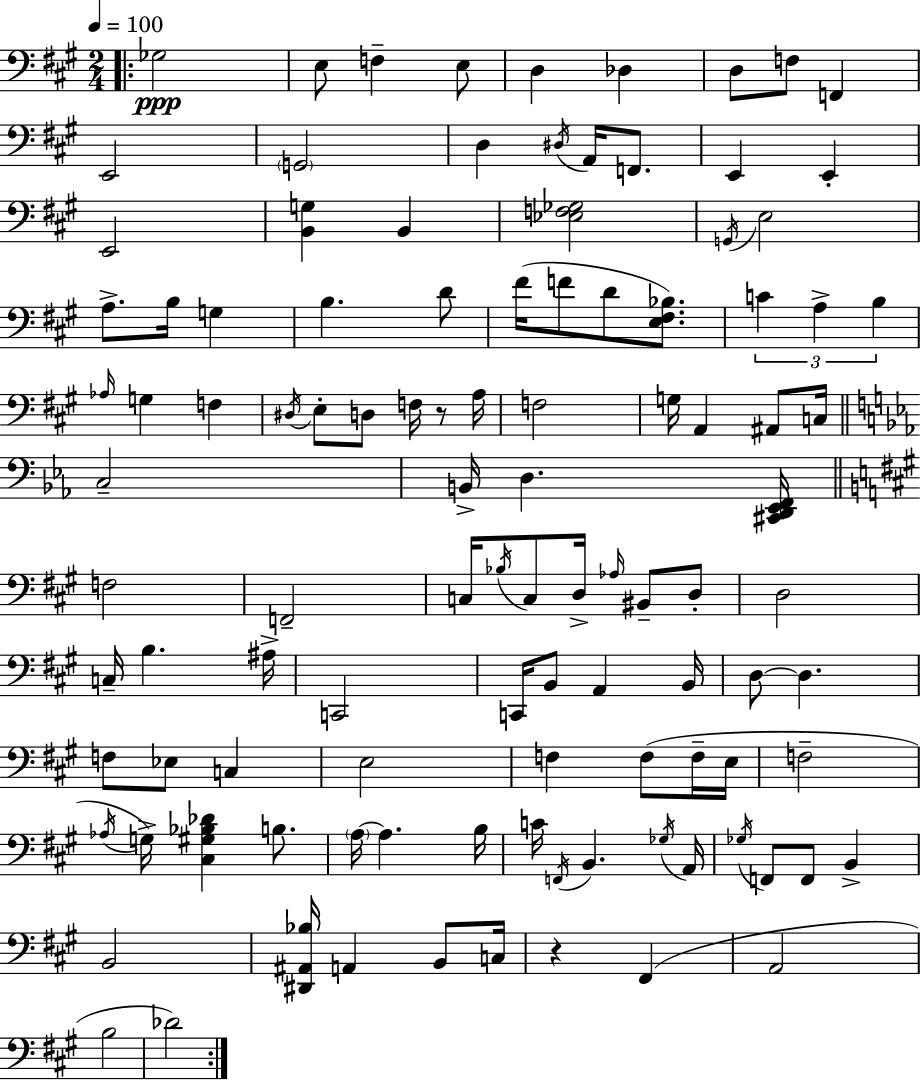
{
  \clef bass
  \numericTimeSignature
  \time 2/4
  \key a \major
  \tempo 4 = 100
  \repeat volta 2 { \bar ".|:" ges2\ppp | e8 f4-- e8 | d4 des4 | d8 f8 f,4 | \break e,2 | \parenthesize g,2 | d4 \acciaccatura { dis16 } a,16 f,8. | e,4 e,4-. | \break e,2 | <b, g>4 b,4 | <ees f ges>2 | \acciaccatura { g,16 } e2 | \break a8.-> b16 g4 | b4. d'8 | fis'16( f'8 d'8 <e fis bes>8.) | \tuplet 3/2 { c'4 a4-> b4 } | \break \grace { aes16 } g4 f4 | \acciaccatura { dis16 } e8-. d8 f16 r8 a16 | f2 | g16 a,4 ais,8 c16 | \break \bar "||" \break \key ees \major c2-- | b,16-> d4. <cis, d, ees, f,>16 | \bar "||" \break \key a \major f2 | f,2-- | c16 \acciaccatura { bes16 } c8 d16-> \grace { aes16 } bis,8-- d8-. | d2 | \break c16-- b4. ais16-> | c,2 | c,16 b,8 a,4 b,16 | d8~ d4. | \break f8 ees8 c4 | e2 | f4 f8( f16-- e16 | f2-- | \break \acciaccatura { aes16 } g16->) <cis gis bes des'>4 b8. | \parenthesize a16~ a4. b16 | c'16 \acciaccatura { f,16 } b,4. \acciaccatura { ges16 } a,16 | \acciaccatura { ges16 } f,8 f,8 b,4-> | \break b,2 | <dis, ais, bes>16 a,4 b,8 c16 | r4 fis,4( | a,2 | \break b2 | des'2) | }
}